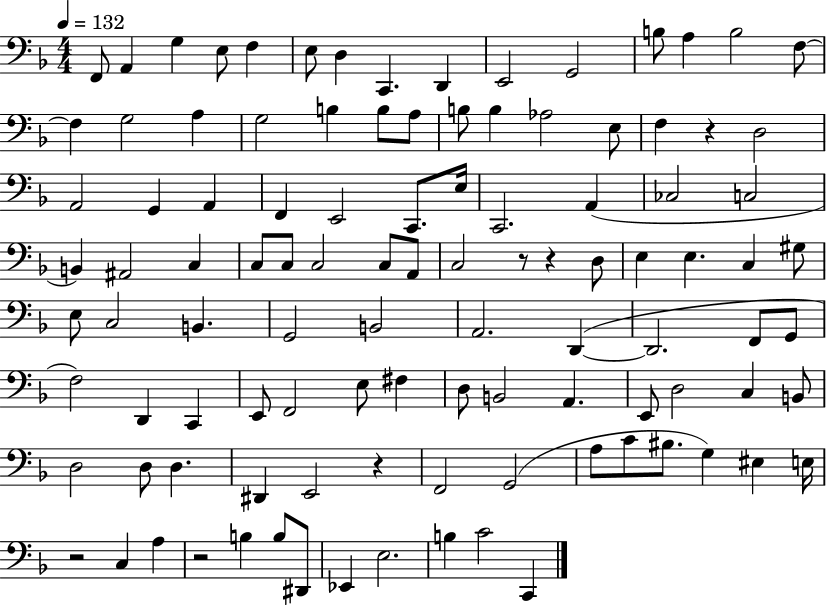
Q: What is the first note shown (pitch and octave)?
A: F2